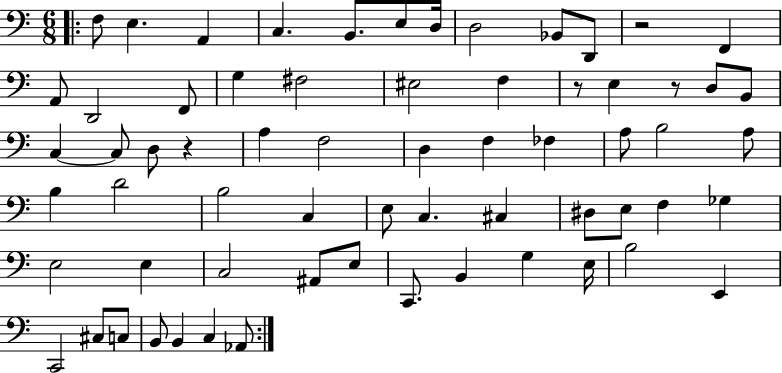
F3/e E3/q. A2/q C3/q. B2/e. E3/e D3/s D3/h Bb2/e D2/e R/h F2/q A2/e D2/h F2/e G3/q F#3/h E#3/h F3/q R/e E3/q R/e D3/e B2/e C3/q C3/e D3/e R/q A3/q F3/h D3/q F3/q Fb3/q A3/e B3/h A3/e B3/q D4/h B3/h C3/q E3/e C3/q. C#3/q D#3/e E3/e F3/q Gb3/q E3/h E3/q C3/h A#2/e E3/e C2/e. B2/q G3/q E3/s B3/h E2/q C2/h C#3/e C3/e B2/e B2/q C3/q Ab2/e